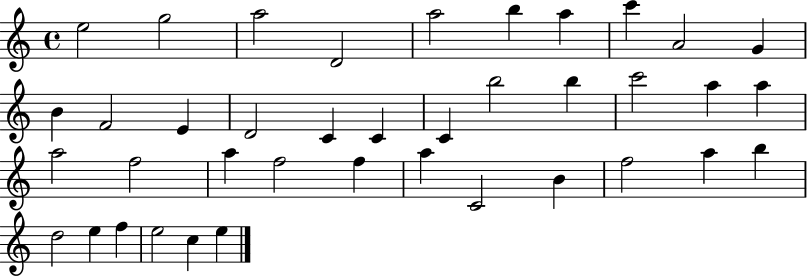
E5/h G5/h A5/h D4/h A5/h B5/q A5/q C6/q A4/h G4/q B4/q F4/h E4/q D4/h C4/q C4/q C4/q B5/h B5/q C6/h A5/q A5/q A5/h F5/h A5/q F5/h F5/q A5/q C4/h B4/q F5/h A5/q B5/q D5/h E5/q F5/q E5/h C5/q E5/q